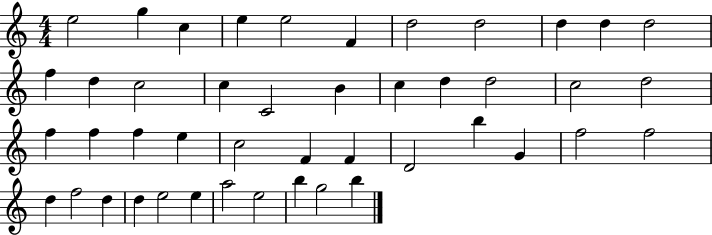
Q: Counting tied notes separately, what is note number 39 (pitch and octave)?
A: E5